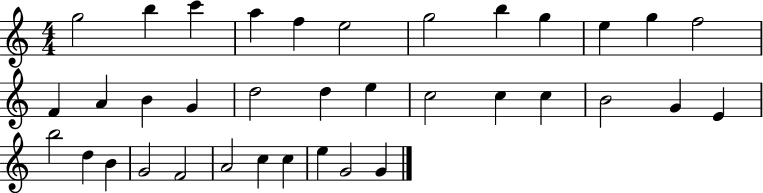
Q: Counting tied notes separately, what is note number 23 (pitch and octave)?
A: B4